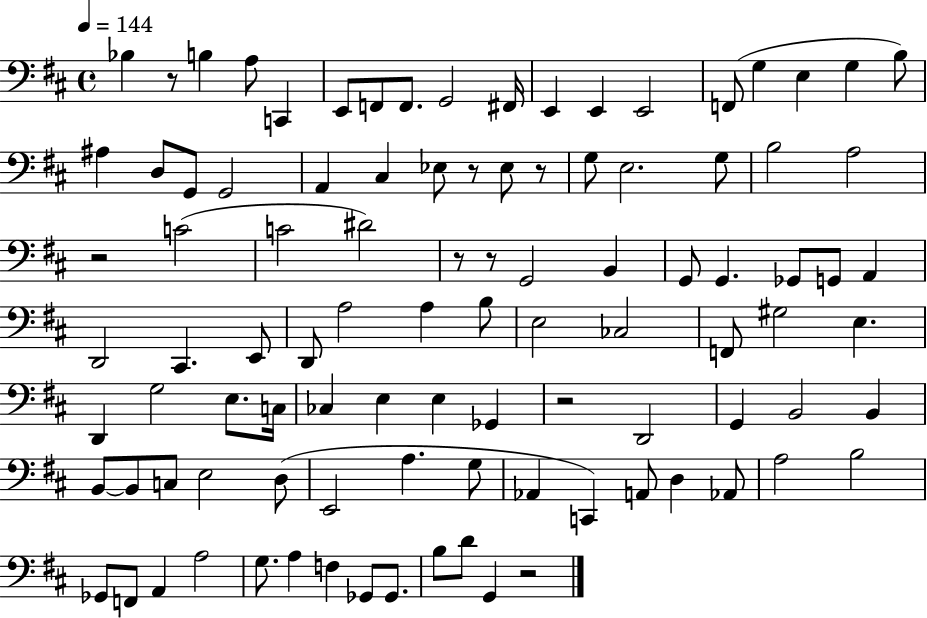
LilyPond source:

{
  \clef bass
  \time 4/4
  \defaultTimeSignature
  \key d \major
  \tempo 4 = 144
  bes4 r8 b4 a8 c,4 | e,8 f,8 f,8. g,2 fis,16 | e,4 e,4 e,2 | f,8( g4 e4 g4 b8) | \break ais4 d8 g,8 g,2 | a,4 cis4 ees8 r8 ees8 r8 | g8 e2. g8 | b2 a2 | \break r2 c'2( | c'2 dis'2) | r8 r8 g,2 b,4 | g,8 g,4. ges,8 g,8 a,4 | \break d,2 cis,4. e,8 | d,8 a2 a4 b8 | e2 ces2 | f,8 gis2 e4. | \break d,4 g2 e8. c16 | ces4 e4 e4 ges,4 | r2 d,2 | g,4 b,2 b,4 | \break b,8~ b,8 c8 e2 d8( | e,2 a4. g8 | aes,4 c,4) a,8 d4 aes,8 | a2 b2 | \break ges,8 f,8 a,4 a2 | g8. a4 f4 ges,8 ges,8. | b8 d'8 g,4 r2 | \bar "|."
}